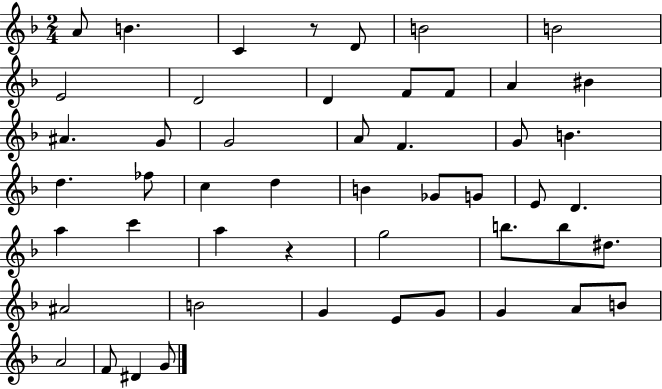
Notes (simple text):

A4/e B4/q. C4/q R/e D4/e B4/h B4/h E4/h D4/h D4/q F4/e F4/e A4/q B#4/q A#4/q. G4/e G4/h A4/e F4/q. G4/e B4/q. D5/q. Fb5/e C5/q D5/q B4/q Gb4/e G4/e E4/e D4/q. A5/q C6/q A5/q R/q G5/h B5/e. B5/e D#5/e. A#4/h B4/h G4/q E4/e G4/e G4/q A4/e B4/e A4/h F4/e D#4/q G4/e